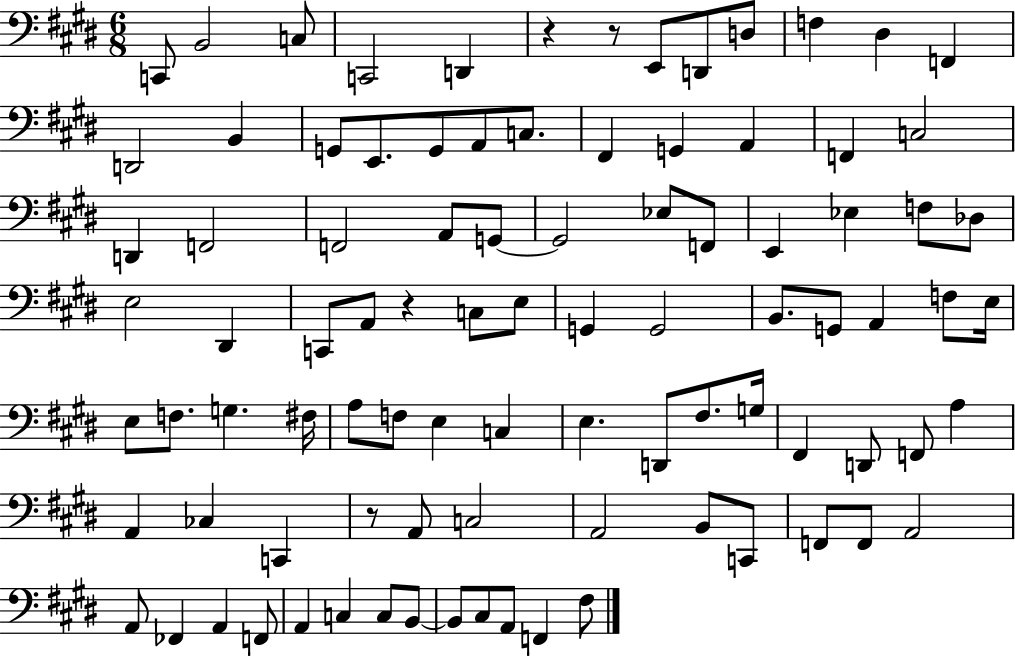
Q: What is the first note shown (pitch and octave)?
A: C2